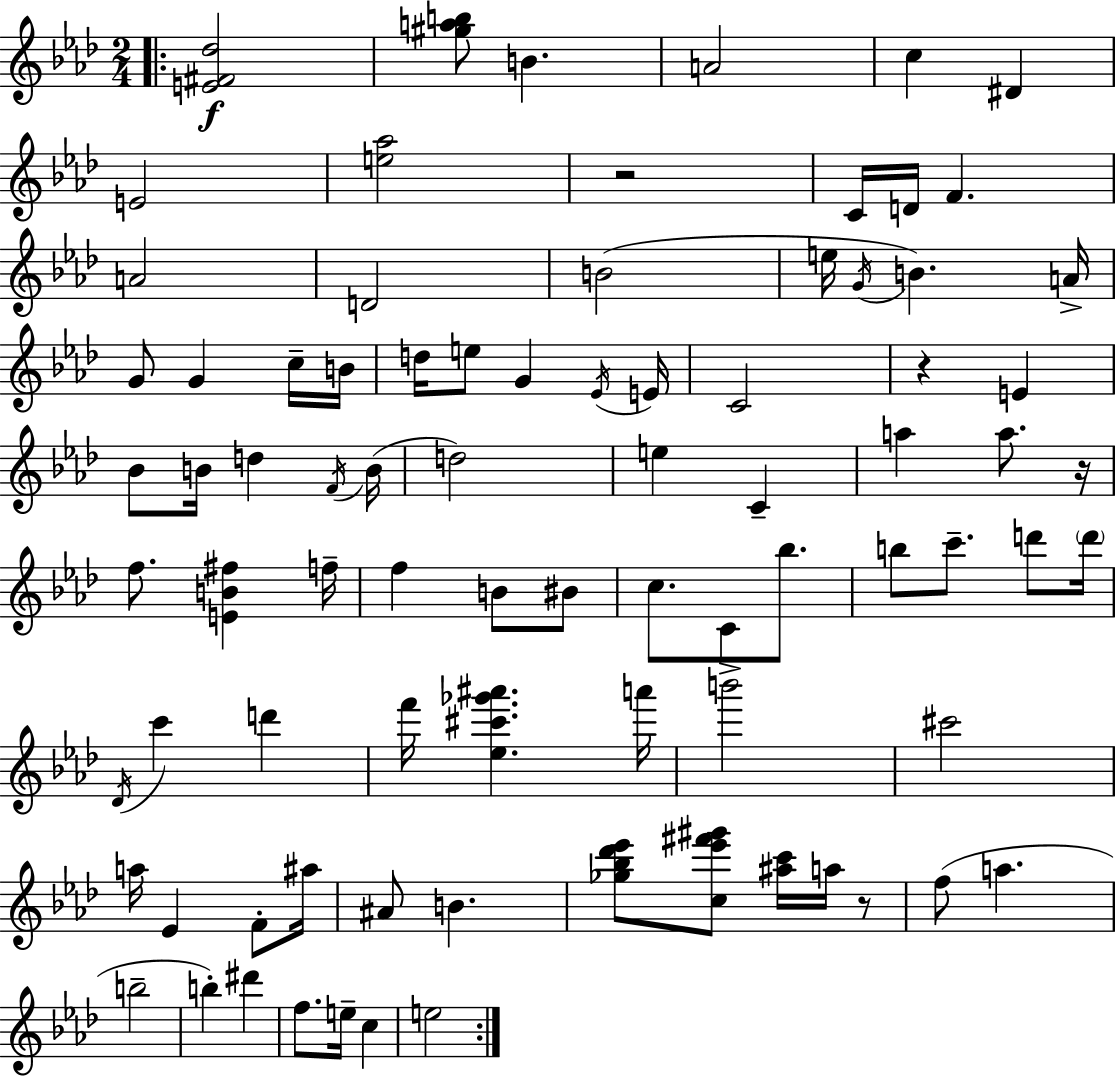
{
  \clef treble
  \numericTimeSignature
  \time 2/4
  \key aes \major
  \repeat volta 2 { \bar ".|:" <e' fis' des''>2\f | <gis'' a'' b''>8 b'4. | a'2 | c''4 dis'4 | \break e'2 | <e'' aes''>2 | r2 | c'16 d'16 f'4. | \break a'2 | d'2 | b'2( | e''16 \acciaccatura { g'16 } b'4.) a'16-> | \break g'8 g'4 c''16-- b'16 | d''16 e''8 g'4 \acciaccatura { ees'16 } e'16 | c'2 | r4 e'4 | \break bes'8 b'16 d''4 \acciaccatura { f'16 }( b'16 | d''2) | e''4 c'4-- | a''4 a''8. r16 | \break f''8. <e' b' fis''>4 f''16-- | f''4 b'8 bis'8 | c''8. c'8 bes''8. | b''8 c'''8.-- d'''8 \parenthesize d'''16 | \break \acciaccatura { des'16 } c'''4 d'''4 | f'''16 <ees'' cis''' ges''' ais'''>4. a'''16 | b'''2-> | cis'''2 | \break a''16 ees'4 f'8-. ais''16 | ais'8 b'4. | <ges'' bes'' des''' ees'''>8 <c'' ees''' fis''' gis'''>8 <ais'' c'''>16 a''16 r8 | f''8( a''4. | \break b''2-- | b''4-.) dis'''4 | f''8. e''16-- c''4 | e''2 | \break }
}